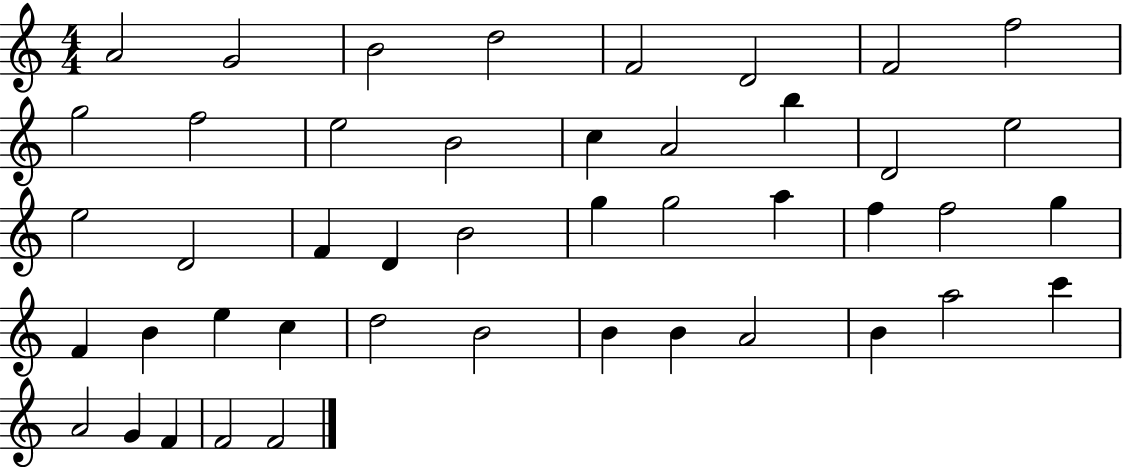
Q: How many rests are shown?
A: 0